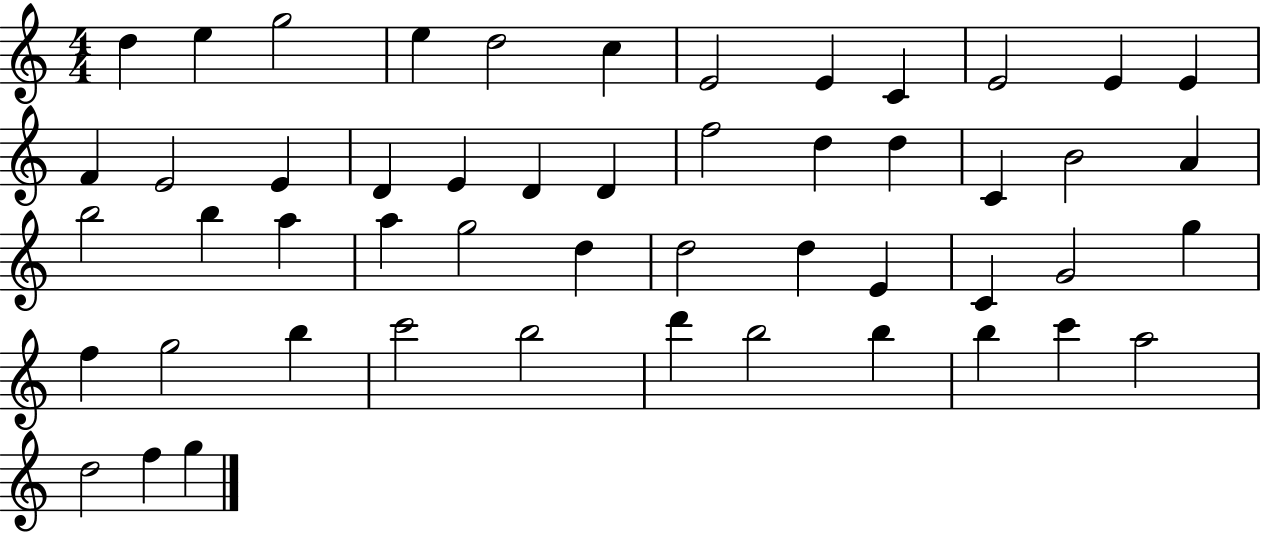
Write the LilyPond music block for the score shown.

{
  \clef treble
  \numericTimeSignature
  \time 4/4
  \key c \major
  d''4 e''4 g''2 | e''4 d''2 c''4 | e'2 e'4 c'4 | e'2 e'4 e'4 | \break f'4 e'2 e'4 | d'4 e'4 d'4 d'4 | f''2 d''4 d''4 | c'4 b'2 a'4 | \break b''2 b''4 a''4 | a''4 g''2 d''4 | d''2 d''4 e'4 | c'4 g'2 g''4 | \break f''4 g''2 b''4 | c'''2 b''2 | d'''4 b''2 b''4 | b''4 c'''4 a''2 | \break d''2 f''4 g''4 | \bar "|."
}